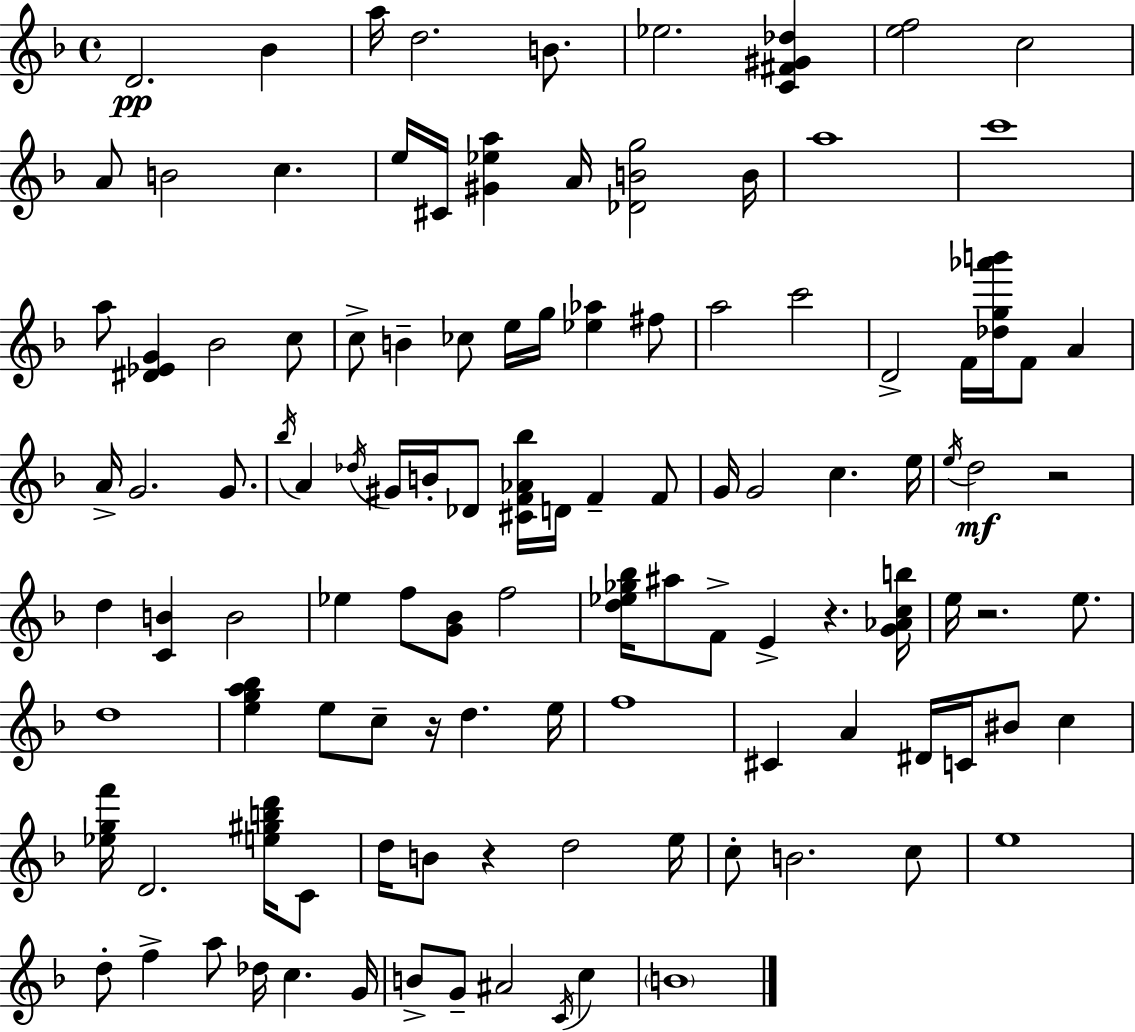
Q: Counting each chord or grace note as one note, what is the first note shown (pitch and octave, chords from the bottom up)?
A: D4